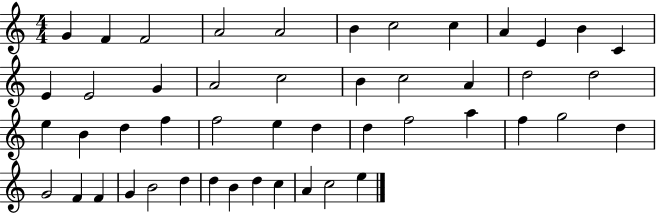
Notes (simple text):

G4/q F4/q F4/h A4/h A4/h B4/q C5/h C5/q A4/q E4/q B4/q C4/q E4/q E4/h G4/q A4/h C5/h B4/q C5/h A4/q D5/h D5/h E5/q B4/q D5/q F5/q F5/h E5/q D5/q D5/q F5/h A5/q F5/q G5/h D5/q G4/h F4/q F4/q G4/q B4/h D5/q D5/q B4/q D5/q C5/q A4/q C5/h E5/q